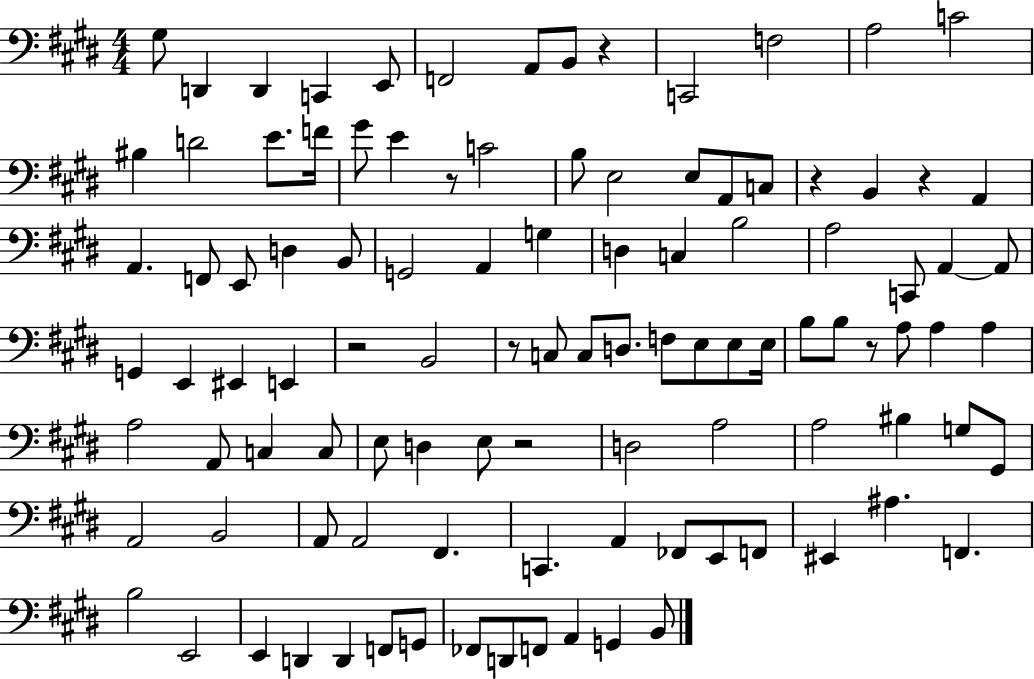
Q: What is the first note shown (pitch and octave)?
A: G#3